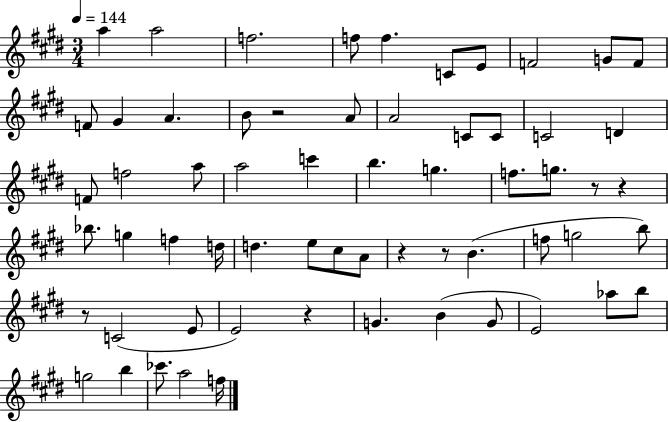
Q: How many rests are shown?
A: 7